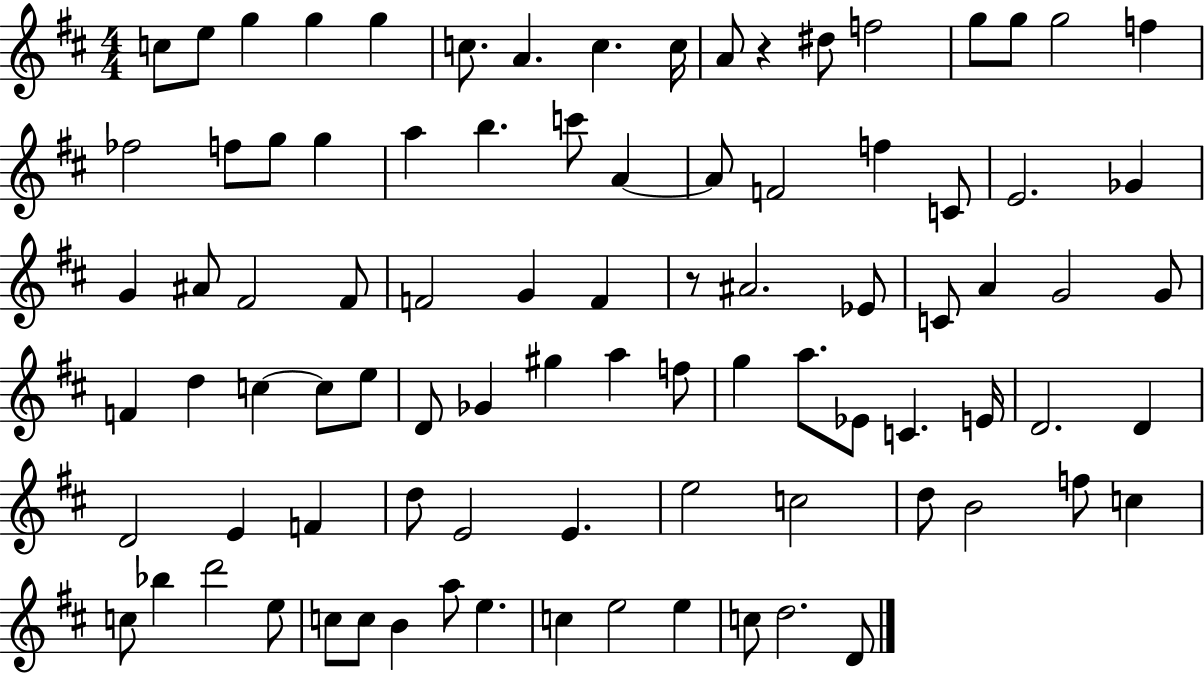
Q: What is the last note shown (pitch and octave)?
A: D4